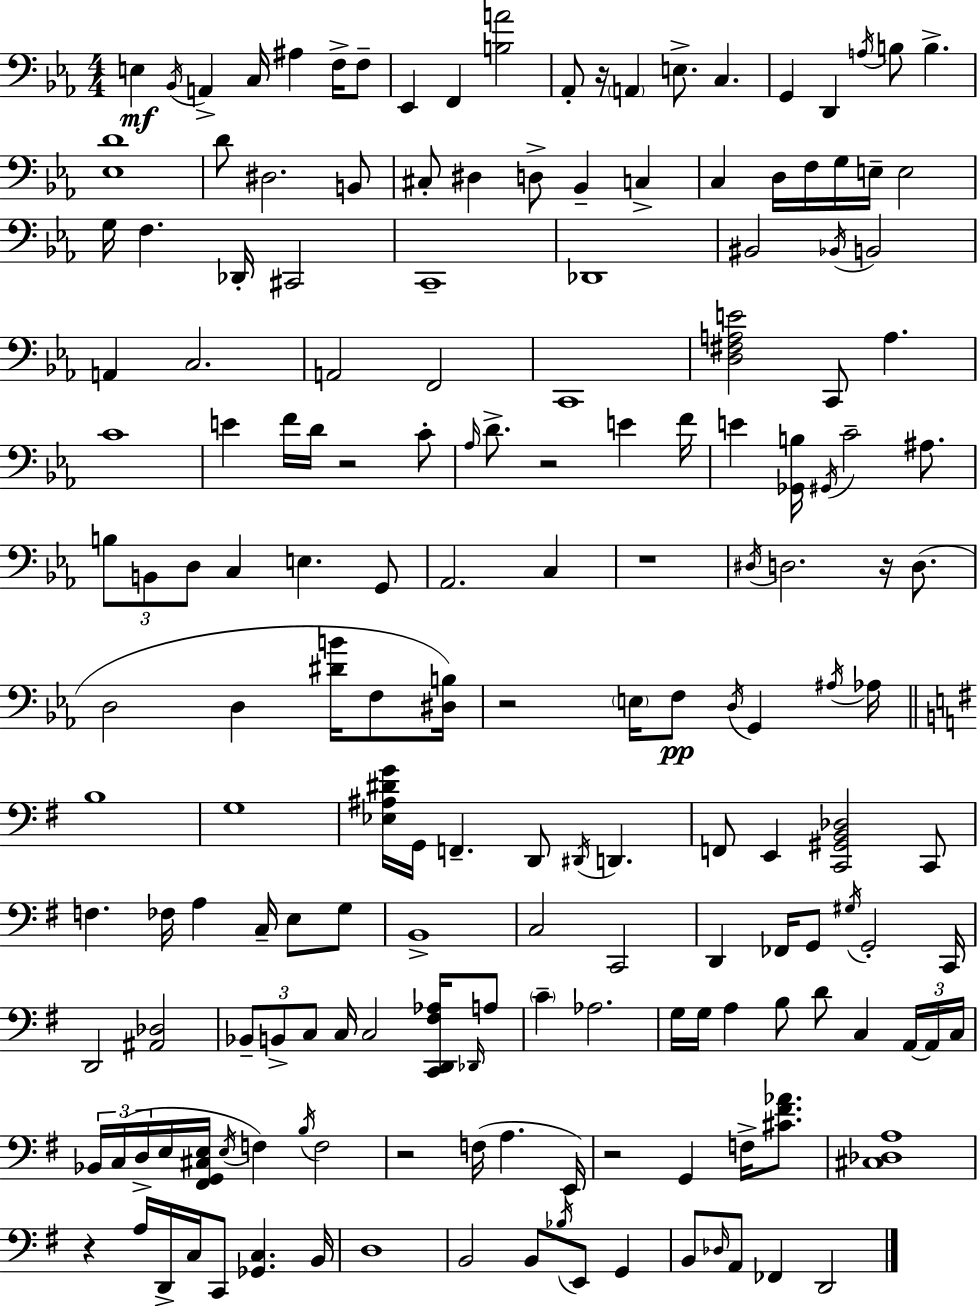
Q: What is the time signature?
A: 4/4